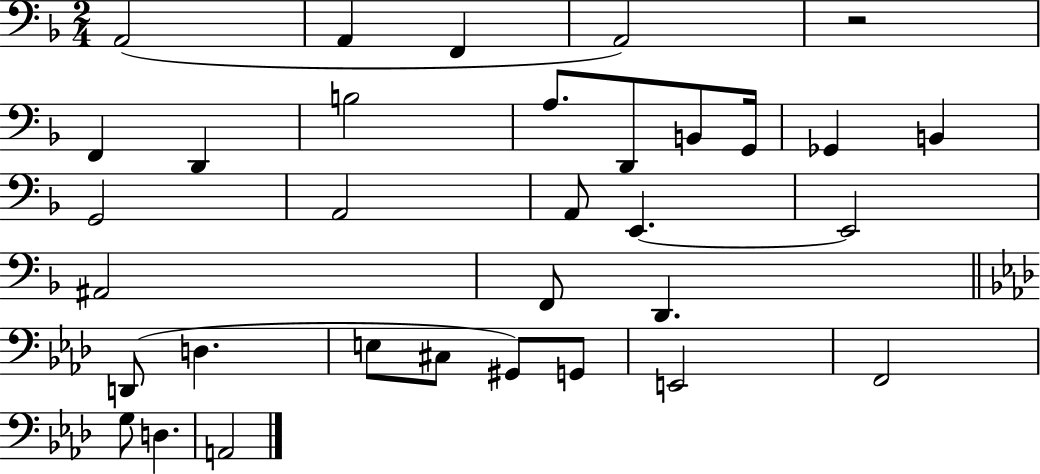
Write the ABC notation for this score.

X:1
T:
M:2/4
L:1/8
K:F clef=bass
(A,,4 | A,,2 F,,2 | A,,4) | z4 |
F,,2 D,,2 | =B,4 | A,3/2 D,, =B,, G,,/2 | _G,,2 =B,,2 |
G,,4 | A,,4 | A,, E,,3- | E,,4 |
^A,,4 | F,, D,,3 ||
K:Fm clef=bass
(=D,, =D,3 | =E, ^C, ^G,,) =G,, | =E,,4 | F,,4 |
G, =D,3 | =A,,4 |]